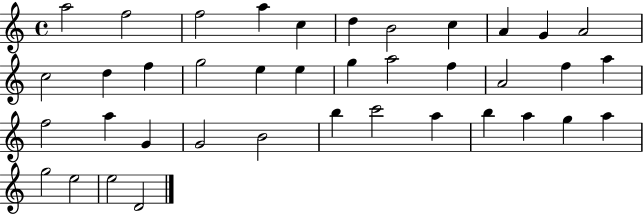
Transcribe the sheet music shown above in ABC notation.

X:1
T:
M:C
L:1/8
K:C
a4 f4 | f4 a2 c2 | d2 B4 c2 | A2 G2 A4 |
c4 d2 f2 | g4 e2 e2 | g2 a4 f2 | A4 f2 a2 |
f4 a2 G2 | G4 B4 | b2 c'4 a2 | b2 a2 g2 a2 |
g4 e4 | e4 D4 |]